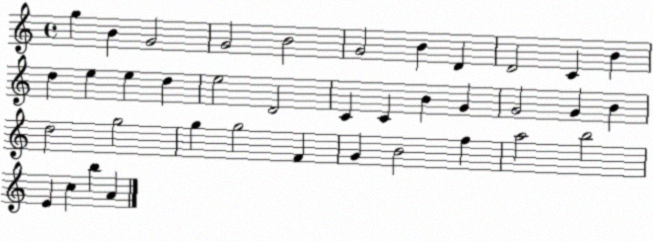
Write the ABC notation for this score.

X:1
T:
M:C
L:1/8
K:C
g2 B2 G4 | G4 B4 | G4 B2 D2 | D4 C2 B2 |
d2 e2 e2 d2 | e4 D4 | C2 C2 B2 G2 | G4 G2 B2 |
d4 g4 | g2 g4 F2 | G2 B4 f2 | a4 b4 |
E2 c2 b2 A2 |]